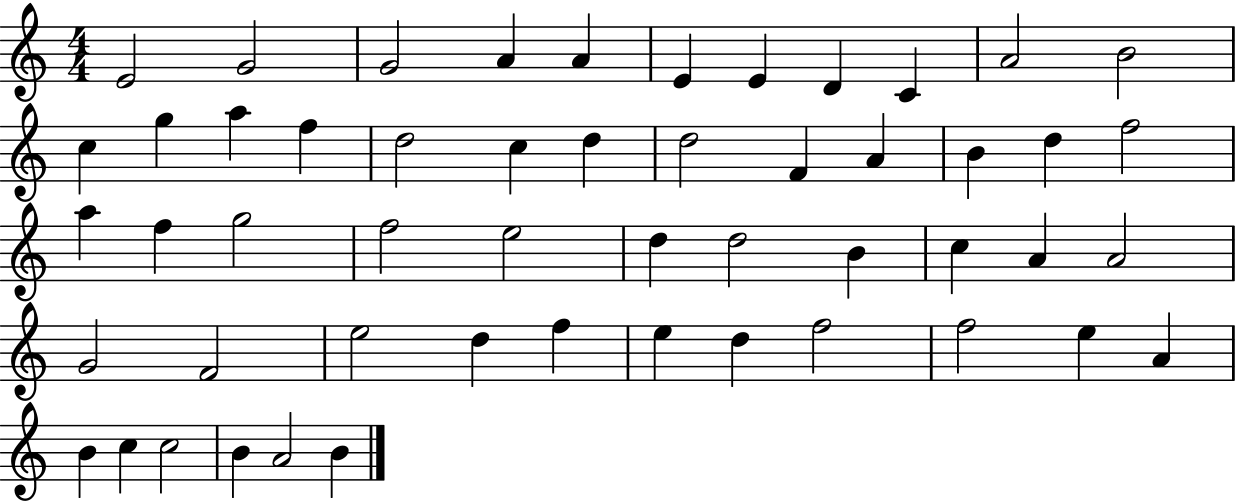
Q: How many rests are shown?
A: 0